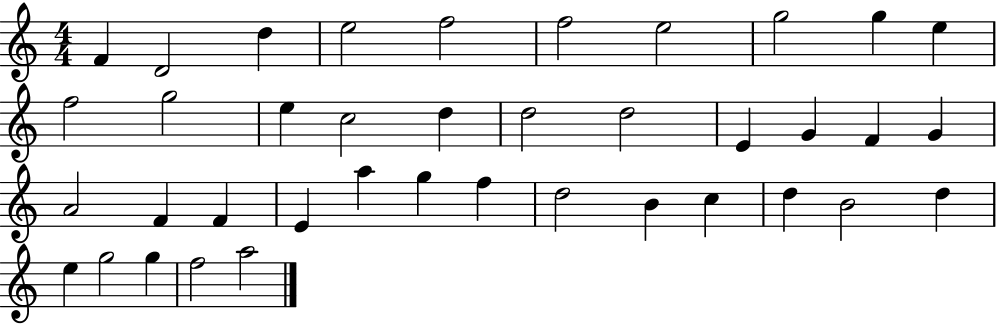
F4/q D4/h D5/q E5/h F5/h F5/h E5/h G5/h G5/q E5/q F5/h G5/h E5/q C5/h D5/q D5/h D5/h E4/q G4/q F4/q G4/q A4/h F4/q F4/q E4/q A5/q G5/q F5/q D5/h B4/q C5/q D5/q B4/h D5/q E5/q G5/h G5/q F5/h A5/h